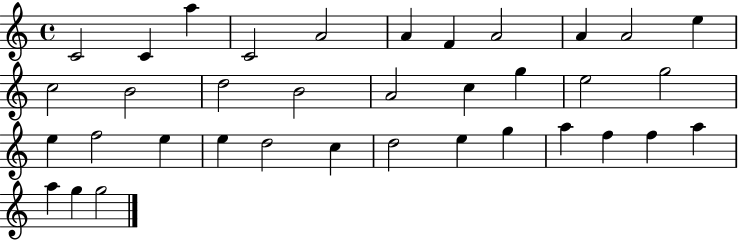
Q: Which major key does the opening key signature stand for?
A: C major